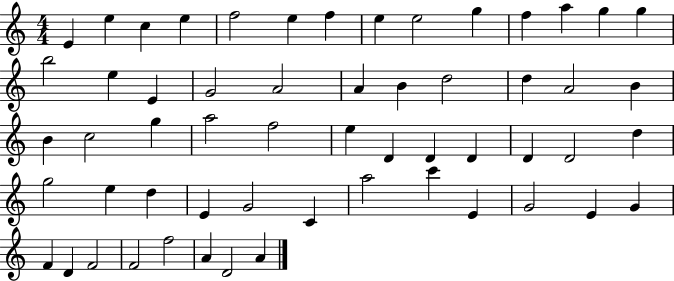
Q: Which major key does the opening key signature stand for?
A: C major